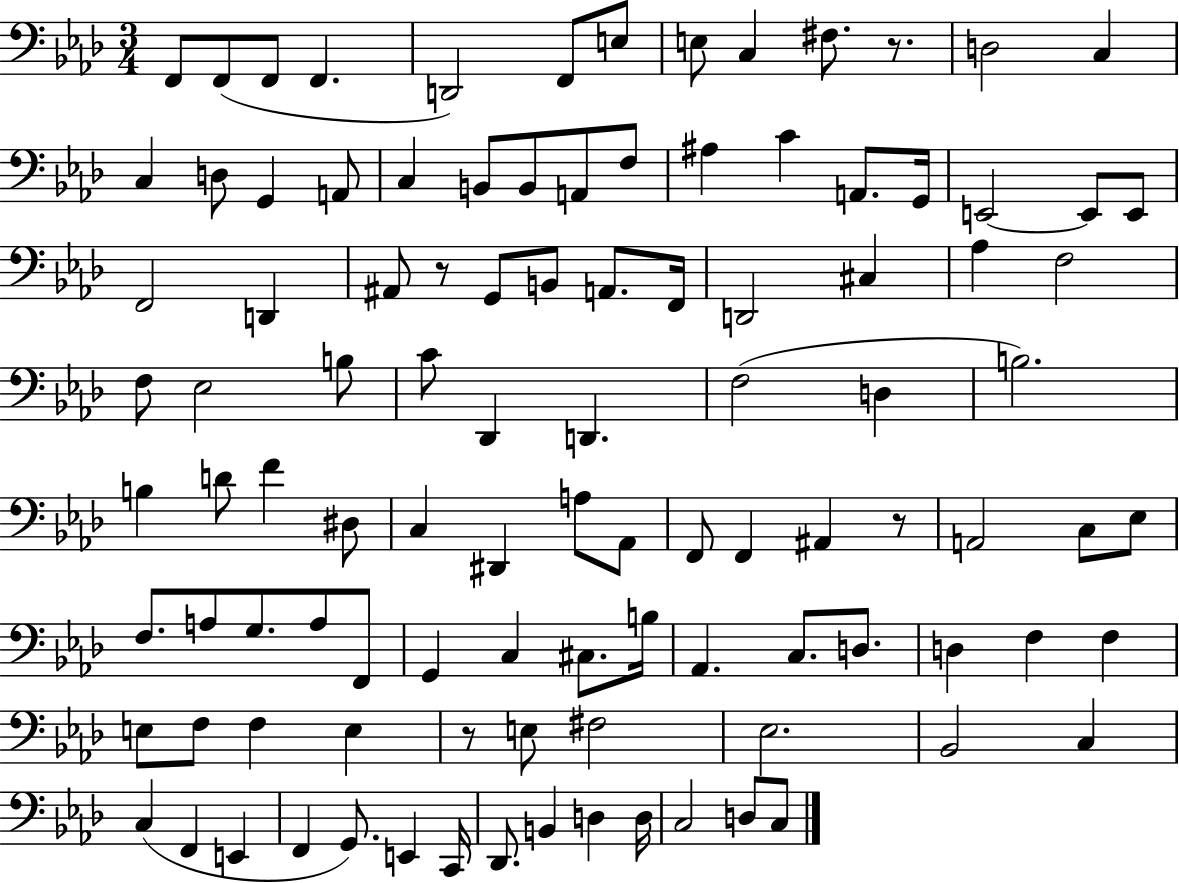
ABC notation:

X:1
T:
M:3/4
L:1/8
K:Ab clef=bass
F,, (F,, F,, F,,3 | =D,,4) F,, =E, | =E, C,2 ^F,3/2 z3/2 | =D,4 C,2 |
C,2 =D, G,,2 =A,, | C,2 =B,, =B,, =A,, F, | ^A,2 C2 =A,,3/2 G,,/2 | =E,,4- =E,, =E,, |
F,,4 =D,,2 | ^A,, z G,, =B,, =A,,3/2 F,,/2 | =D,,4 ^C,2 | A,2 F,4 |
F, E,4 =B, | C D,,2 =D,,3 | (F,4 =D,2 | =B,6) |
=B,2 =D F2 ^D, | C,2 ^D,,2 =A, _A,, | F,, F,,2 ^A,,2 z | =A,,4 C, E, |
F,3/2 =A, G,3/2 =A, F,, | G,,2 C,2 ^C,3/2 =B,/2 | A,,3 C,3/2 =D,3/2 | =D,2 F,2 F,2 |
=E, F, F,2 =E,2 | z =E, ^F,4 | E,6 | B,,4 C,2 |
(C,2 F,,2 =E,,2 | F,,2 G,,3/2) =E,,2 C,,/2 | D,,3/2 =B,,2 =D,2 =D,/2 | C,4 =D, C, |]